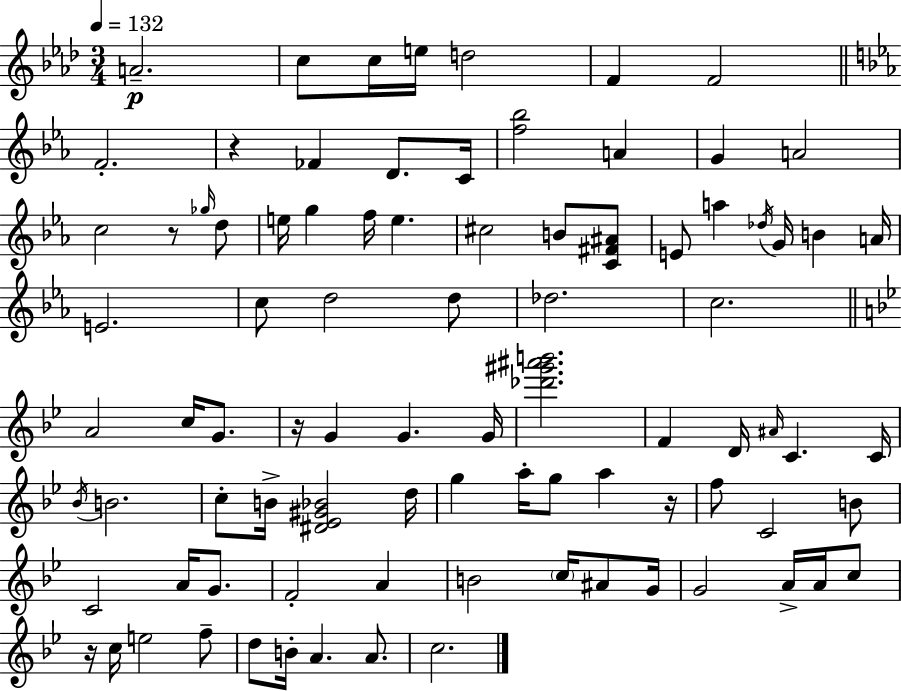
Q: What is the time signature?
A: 3/4